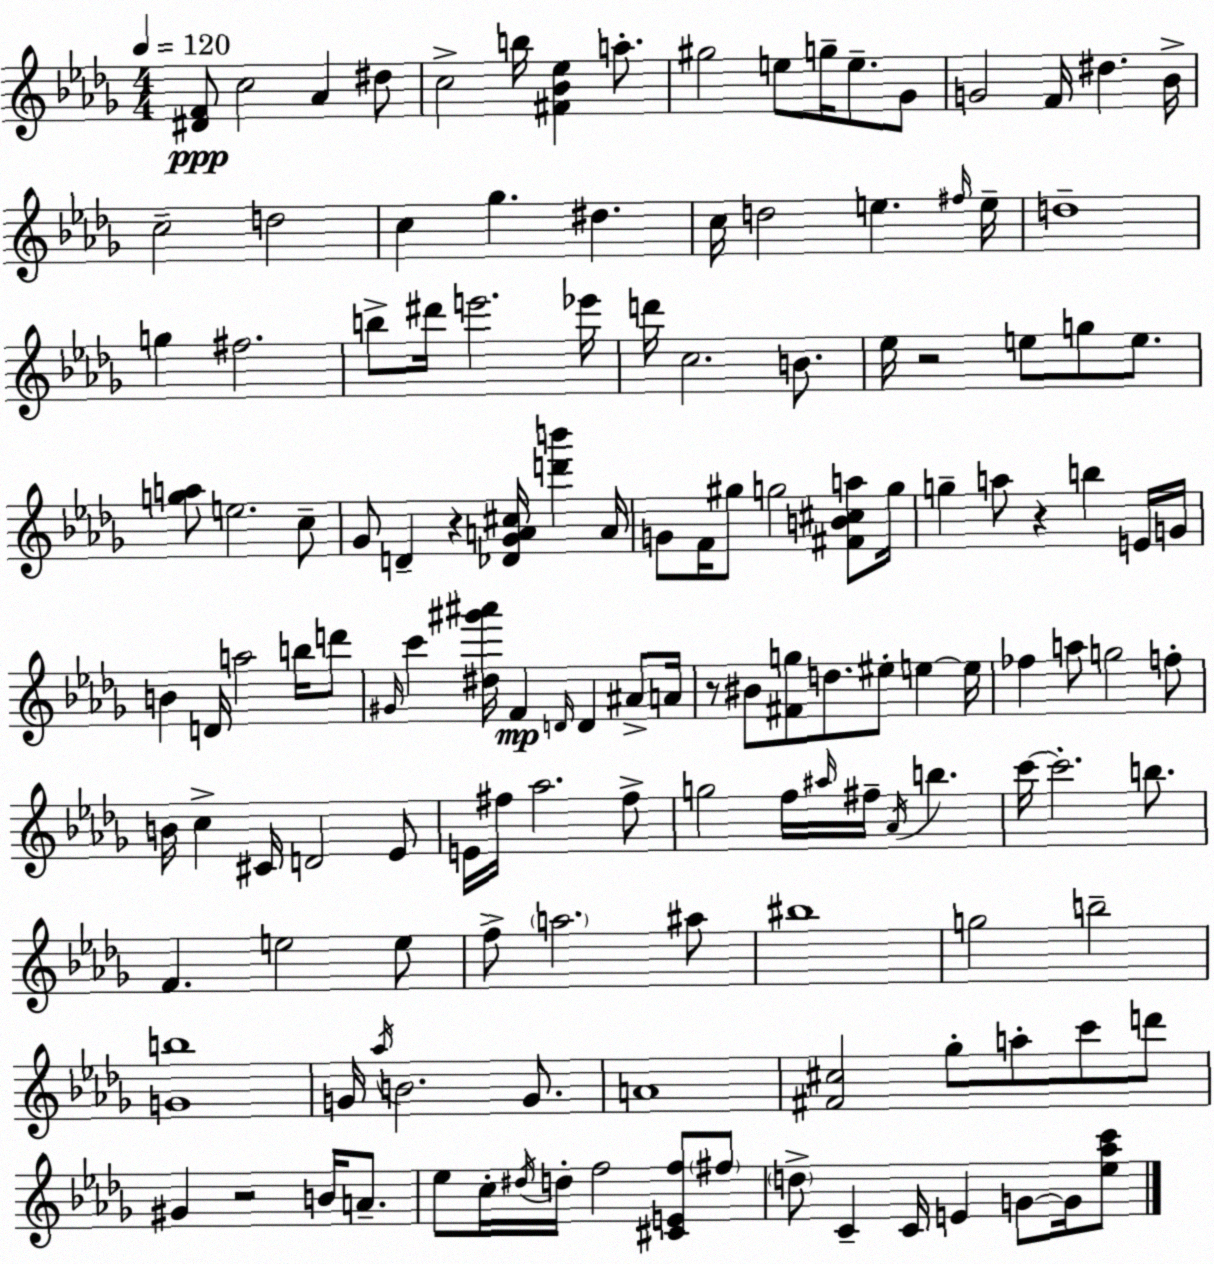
X:1
T:
M:4/4
L:1/8
Q:1/4=120
K:Bbm
!ppp![^DF] c4 A2 ^d | !accent!c4 =b/2 [^F_Be]2 .=a3/2 | ^g4 =e !tenuto!=g/2 !tenuto!=e3/2 _G | =G4 F/2 ^d3 !accent!B/2 |
!tenuto!c4 =d4 | c2 g3 ^d3 | c/2 =d4 =e3 {^f/2} !tenuto!=e/2 | !tenuto!=d8 |
=g2 ^f6 | !accent!=b ^d'/2 =e'6 _e'/2 | =d'/2 c6 =B3/2 | e/2 z4 =e =g =e3/2 |
[=g=a] =e6 !tenuto!c | G !tenuto!=D2 z2 [_DG=A^c]/2 [=d'=b']2 =A/2 | =G F/2 ^g =g4 [^F=B^c=a] =g/2 | !tenuto!=g2 =a z2 =b2 =E/2 =G/2 |
=B2 =D/2 =a4 =b/2 =d' | {^G/2} c'2 [^d^g'^a']/2 !mp!F2 {=D/2} =D2 !accent!^A =A/2 | z ^B [^F=g] =d3/2 .^e =e2- =e/2 | _f2 =a =g4 .=f |
=B/2 !accent!c2 ^C/2 =D4 E | =E/2 ^f/2 a6 !accent!^f | =g4 f/2 {^a/2} !tenuto!^f/2 {/_A/2} =b3 | c'/2- .c'6 =b3/2 |
F3 =e4 =e | !accent!f =a6 ^a | ^b8 | =g4 !tenuto!=b4 |
[=G=b]8 | =G/2 {/a/2} =B6 =G3/2 | =A8 | [^F^c]4 .g .=a =c' =d' |
^G2 z4 =B/2 !tenuto!=A3/2 | e .c/2 {/^d/2} .=d/2 f4 [^C=Ef] ^f | !accent!=d !tenuto!C2 C/2 =E2 =G- =G/2 [_eac'] |]